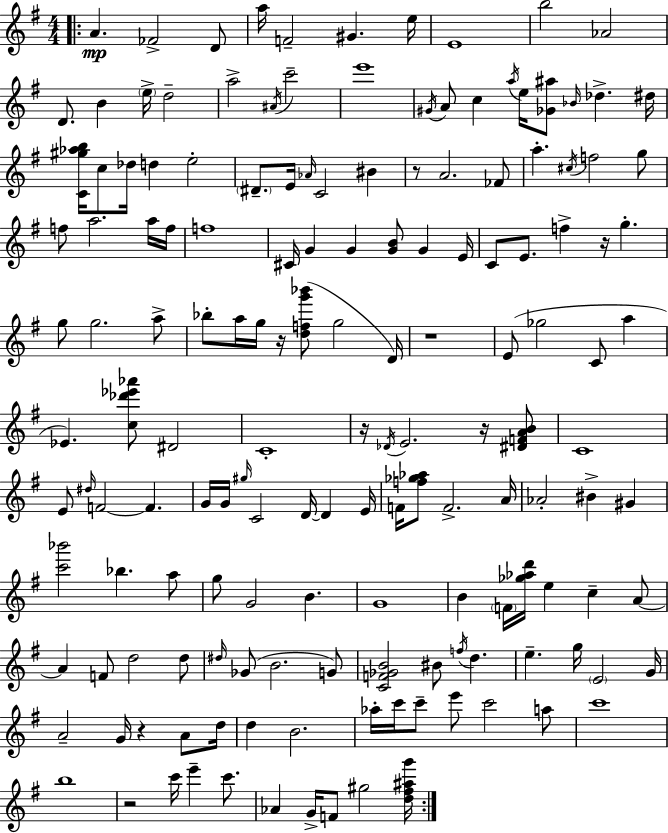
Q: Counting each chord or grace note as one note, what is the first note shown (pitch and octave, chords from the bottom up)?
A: A4